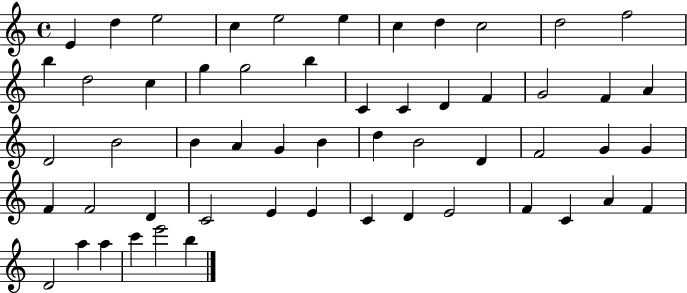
E4/q D5/q E5/h C5/q E5/h E5/q C5/q D5/q C5/h D5/h F5/h B5/q D5/h C5/q G5/q G5/h B5/q C4/q C4/q D4/q F4/q G4/h F4/q A4/q D4/h B4/h B4/q A4/q G4/q B4/q D5/q B4/h D4/q F4/h G4/q G4/q F4/q F4/h D4/q C4/h E4/q E4/q C4/q D4/q E4/h F4/q C4/q A4/q F4/q D4/h A5/q A5/q C6/q E6/h B5/q